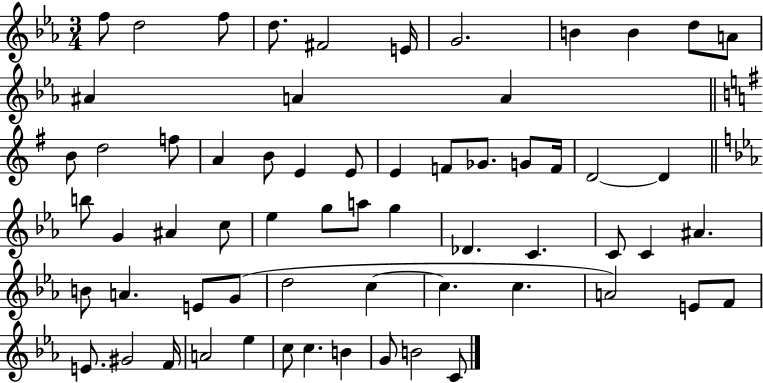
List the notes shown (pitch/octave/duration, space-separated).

F5/e D5/h F5/e D5/e. F#4/h E4/s G4/h. B4/q B4/q D5/e A4/e A#4/q A4/q A4/q B4/e D5/h F5/e A4/q B4/e E4/q E4/e E4/q F4/e Gb4/e. G4/e F4/s D4/h D4/q B5/e G4/q A#4/q C5/e Eb5/q G5/e A5/e G5/q Db4/q. C4/q. C4/e C4/q A#4/q. B4/e A4/q. E4/e G4/e D5/h C5/q C5/q. C5/q. A4/h E4/e F4/e E4/e. G#4/h F4/s A4/h Eb5/q C5/e C5/q. B4/q G4/e B4/h C4/e